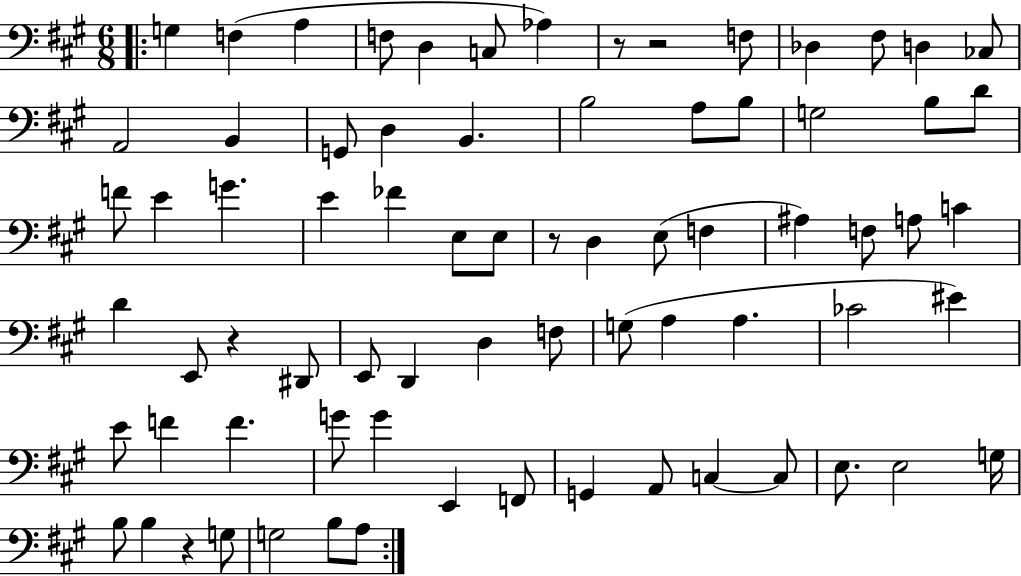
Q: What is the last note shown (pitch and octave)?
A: A3